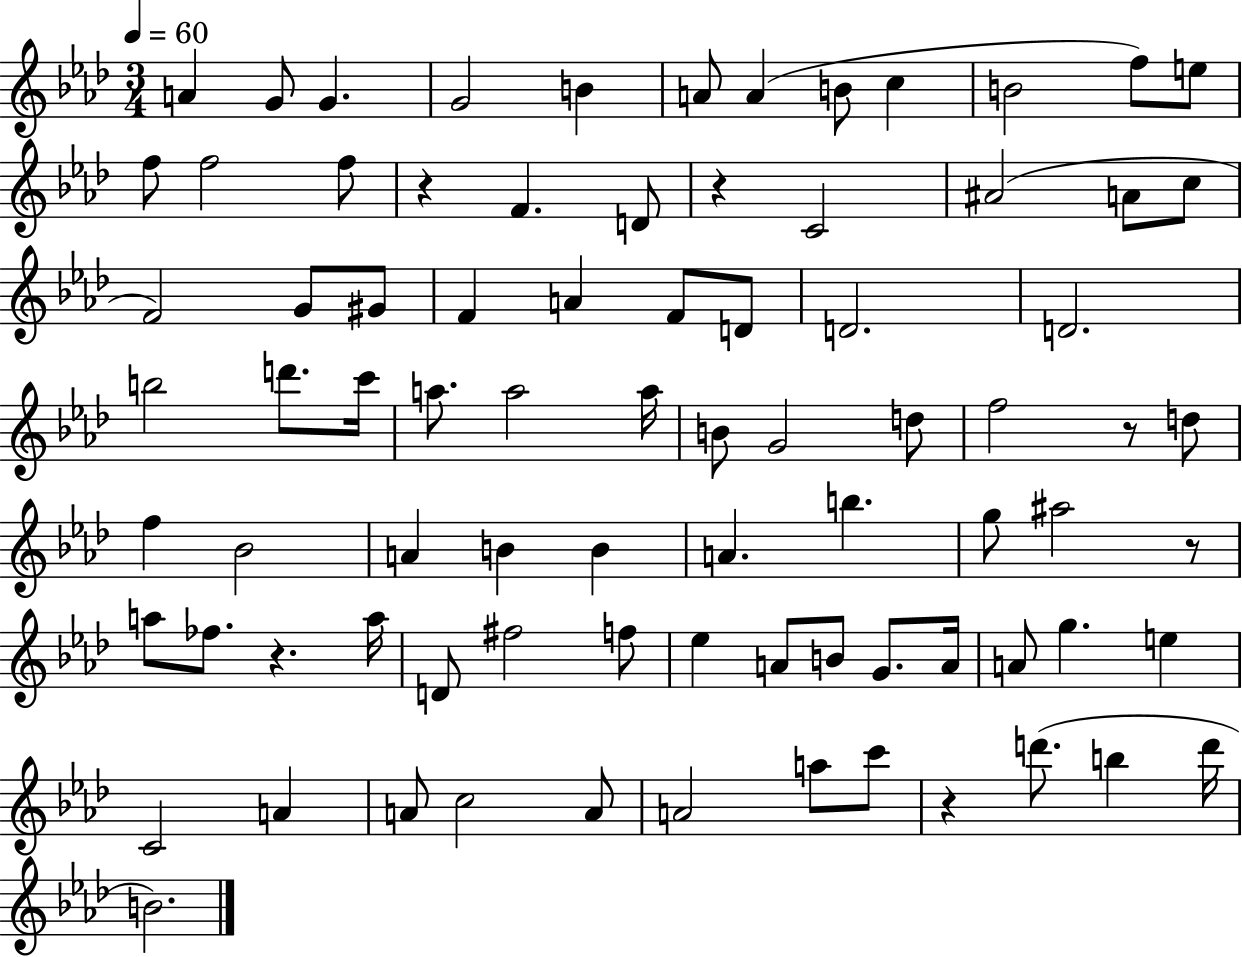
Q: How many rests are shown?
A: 6